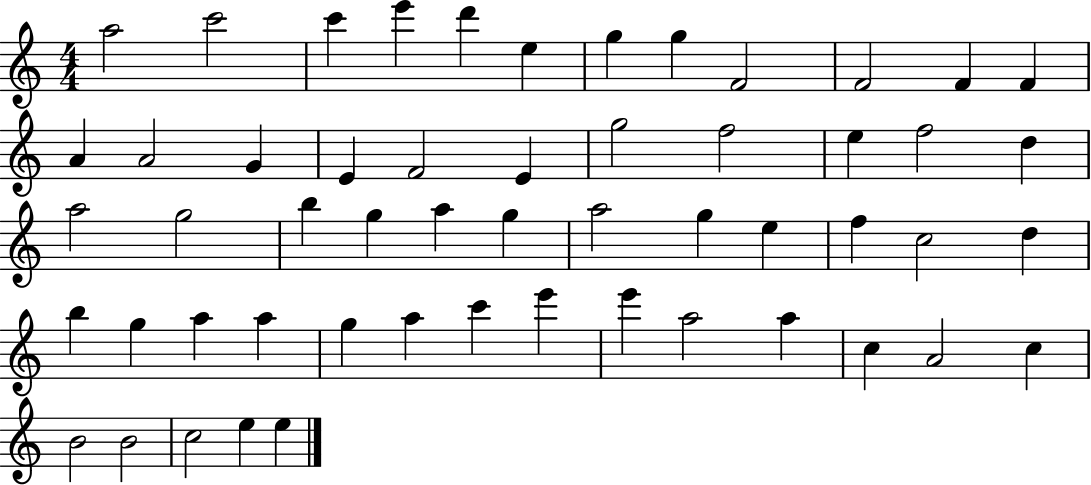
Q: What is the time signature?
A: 4/4